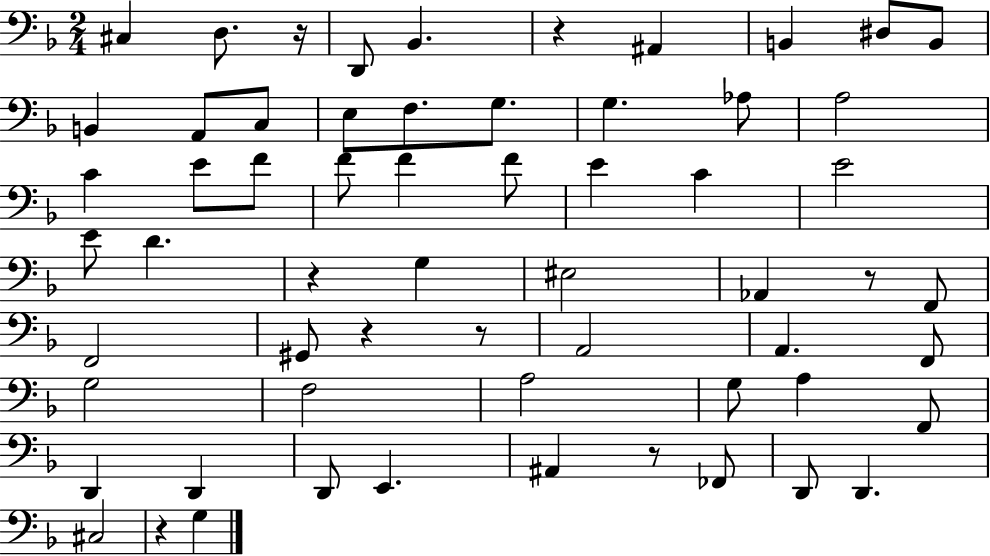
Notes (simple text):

C#3/q D3/e. R/s D2/e Bb2/q. R/q A#2/q B2/q D#3/e B2/e B2/q A2/e C3/e E3/e F3/e. G3/e. G3/q. Ab3/e A3/h C4/q E4/e F4/e F4/e F4/q F4/e E4/q C4/q E4/h E4/e D4/q. R/q G3/q E#3/h Ab2/q R/e F2/e F2/h G#2/e R/q R/e A2/h A2/q. F2/e G3/h F3/h A3/h G3/e A3/q F2/e D2/q D2/q D2/e E2/q. A#2/q R/e Fb2/e D2/e D2/q. C#3/h R/q G3/q